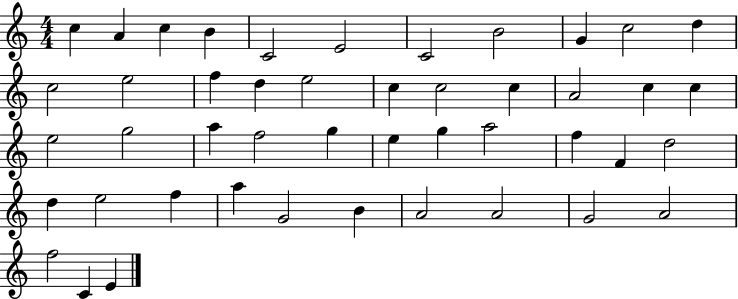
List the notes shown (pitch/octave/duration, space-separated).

C5/q A4/q C5/q B4/q C4/h E4/h C4/h B4/h G4/q C5/h D5/q C5/h E5/h F5/q D5/q E5/h C5/q C5/h C5/q A4/h C5/q C5/q E5/h G5/h A5/q F5/h G5/q E5/q G5/q A5/h F5/q F4/q D5/h D5/q E5/h F5/q A5/q G4/h B4/q A4/h A4/h G4/h A4/h F5/h C4/q E4/q